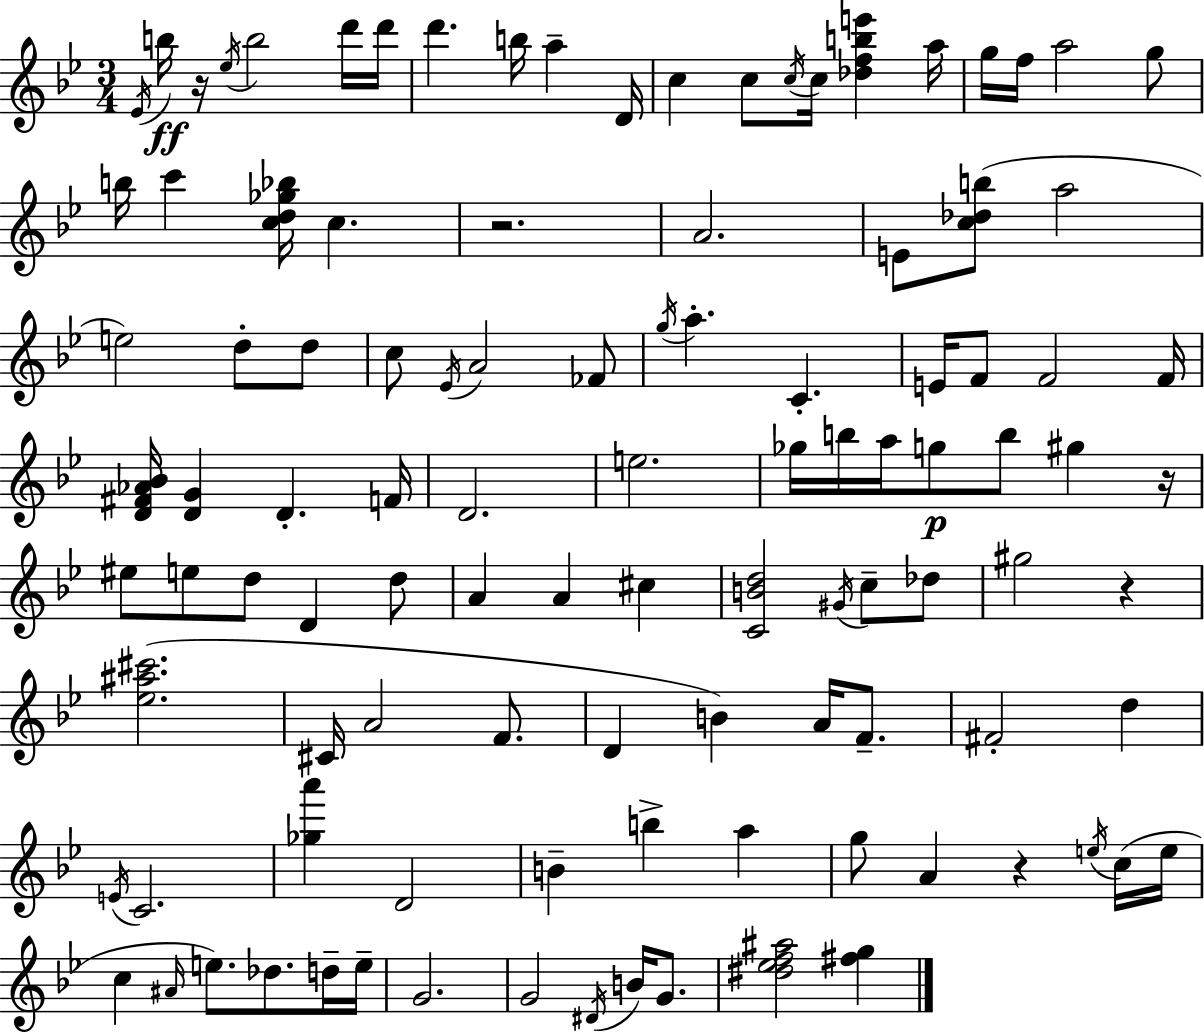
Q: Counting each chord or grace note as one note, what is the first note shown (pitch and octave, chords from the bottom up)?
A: Eb4